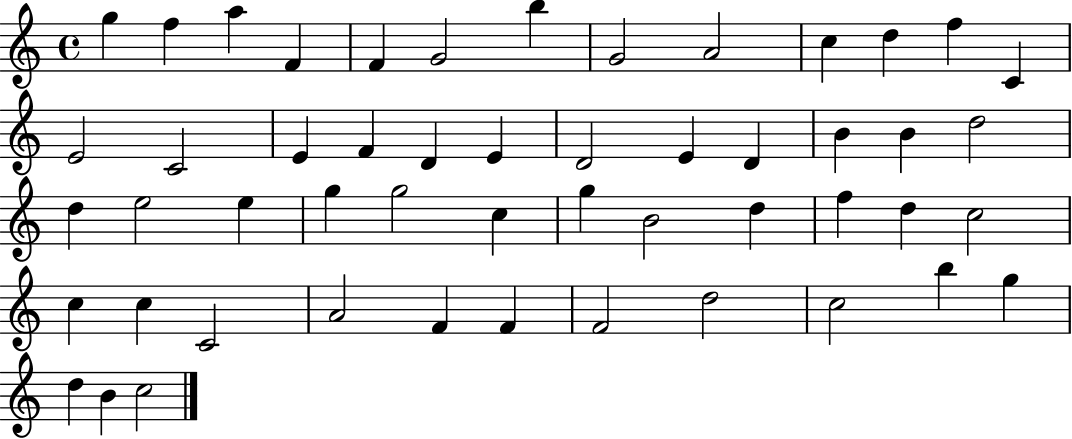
G5/q F5/q A5/q F4/q F4/q G4/h B5/q G4/h A4/h C5/q D5/q F5/q C4/q E4/h C4/h E4/q F4/q D4/q E4/q D4/h E4/q D4/q B4/q B4/q D5/h D5/q E5/h E5/q G5/q G5/h C5/q G5/q B4/h D5/q F5/q D5/q C5/h C5/q C5/q C4/h A4/h F4/q F4/q F4/h D5/h C5/h B5/q G5/q D5/q B4/q C5/h